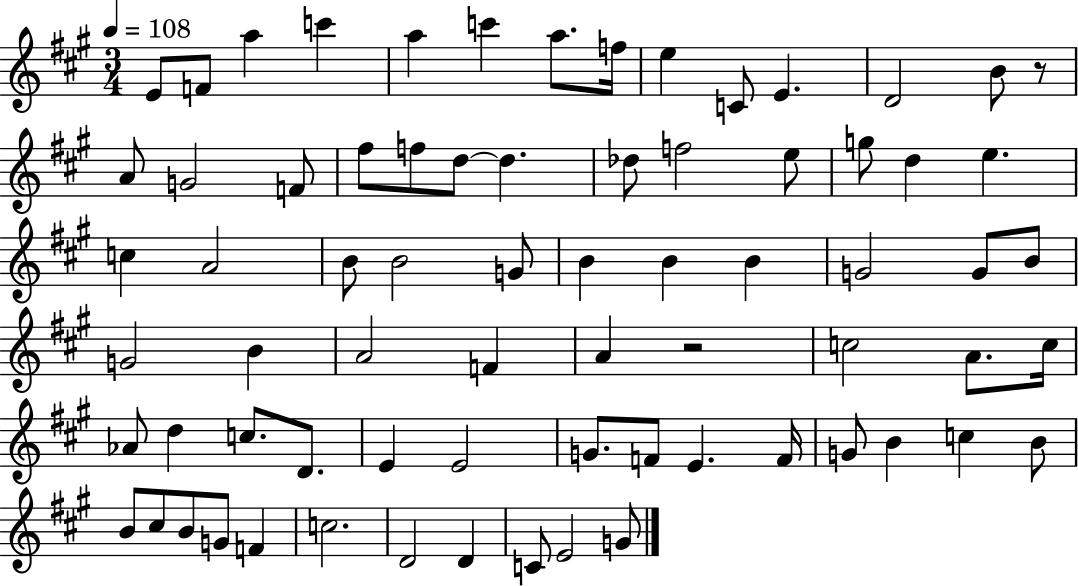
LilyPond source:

{
  \clef treble
  \numericTimeSignature
  \time 3/4
  \key a \major
  \tempo 4 = 108
  e'8 f'8 a''4 c'''4 | a''4 c'''4 a''8. f''16 | e''4 c'8 e'4. | d'2 b'8 r8 | \break a'8 g'2 f'8 | fis''8 f''8 d''8~ d''4. | des''8 f''2 e''8 | g''8 d''4 e''4. | \break c''4 a'2 | b'8 b'2 g'8 | b'4 b'4 b'4 | g'2 g'8 b'8 | \break g'2 b'4 | a'2 f'4 | a'4 r2 | c''2 a'8. c''16 | \break aes'8 d''4 c''8. d'8. | e'4 e'2 | g'8. f'8 e'4. f'16 | g'8 b'4 c''4 b'8 | \break b'8 cis''8 b'8 g'8 f'4 | c''2. | d'2 d'4 | c'8 e'2 g'8 | \break \bar "|."
}